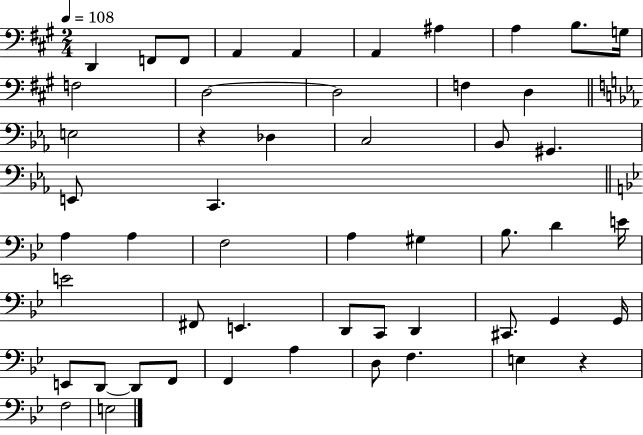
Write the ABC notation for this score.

X:1
T:
M:2/4
L:1/8
Q:1/4=108
K:A clef=bass
D,,2 =F,, =F,, | A,,2 A,,2 | A,,2 ^A,2 | A,2 B,3/2 =G,/2 |
=F,4 | D,4- | D,4 | =F,2 D,2 ||
K:Eb clef=bass
=E,4 | z2 _D,2 | C,4 | B,, ^G,,3 |
=E,, C,,3 ||
K:Bb clef=bass
A,2 A,2 | F,4 | A,2 ^G,2 | B,3/2 D2 =E/2 |
=E4 | ^F,, =E,,3 | D,, C,, D,,2 | ^C,,3/2 G,,2 G,,/2 |
=E,, D,,- D,, F,, | F,,2 A,2 | D, F,3 | =E,2 z2 |
F,4 | =E,4 |]